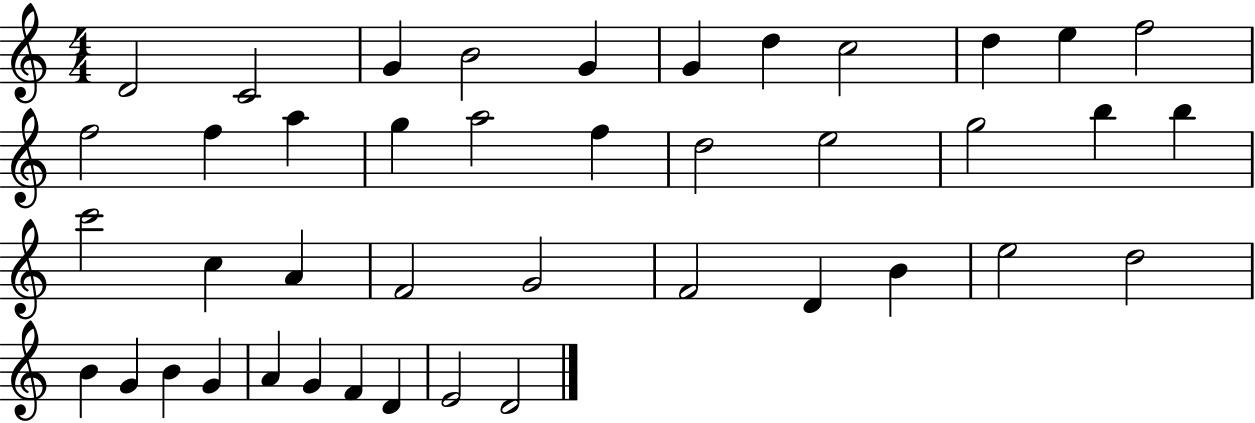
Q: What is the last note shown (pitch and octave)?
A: D4